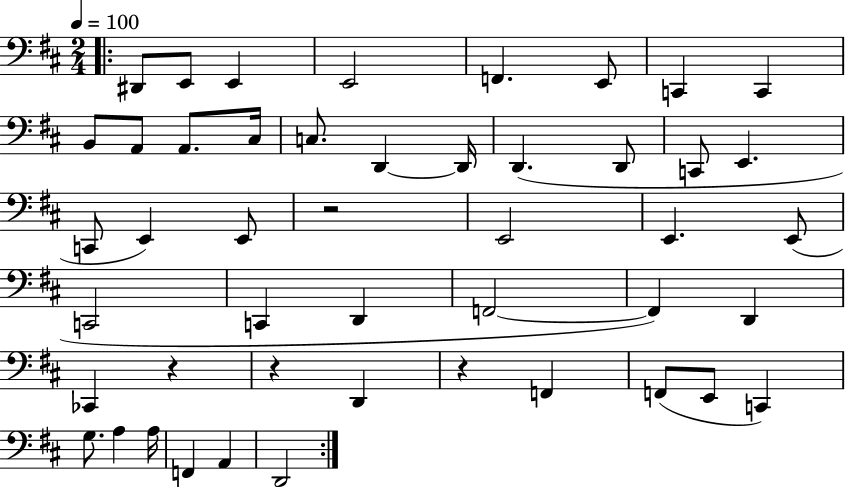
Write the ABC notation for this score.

X:1
T:
M:2/4
L:1/8
Q:1/4=100
K:D clef=bass
|: ^D,, E,, E,,2 | E,,4 | =F,,3 E,, | =C,,2 =C,,2 |
B,, A,, A,,3/2 C,/2 | =C,3/2 D,,2- D,,/2 | (D,,3 D,, | =C,, E,,3 |
=C,, E,,2) E,, | z4 | E,,4 | E,,3 (E,, |
=C,,4 | =C,,2 D,,2 | =F,,4- | =F,,2) D,,2 |
_C,,2 z2 | z2 D,,2 | z2 =F,,2 | (=F,, E,, =C,,2) |
G,3/2 A,2 A,/2 | =F,,2 A,,2 | D,,4 :|